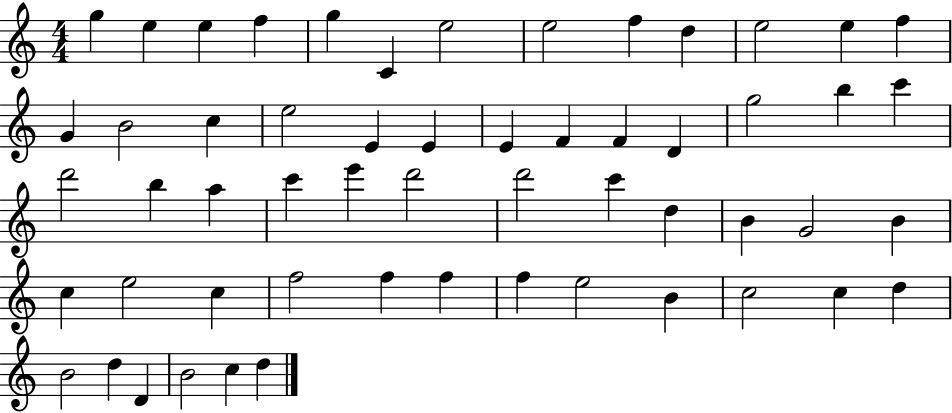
X:1
T:
M:4/4
L:1/8
K:C
g2 e2 e2 f2 | g2 C2 e4 | e4 f2 d2 | e4 e2 f2 |
G2 B4 c2 | e4 E2 E2 | E2 F2 F2 D2 | g4 b2 c'2 |
d'4 b2 a2 | c'2 e'2 d'4 | d'4 c'2 d2 | B2 G4 B2 |
c2 e4 c2 | f4 f2 f2 | f2 e4 B2 | c4 c2 d2 |
B4 d2 D2 | B4 c2 d2 |]